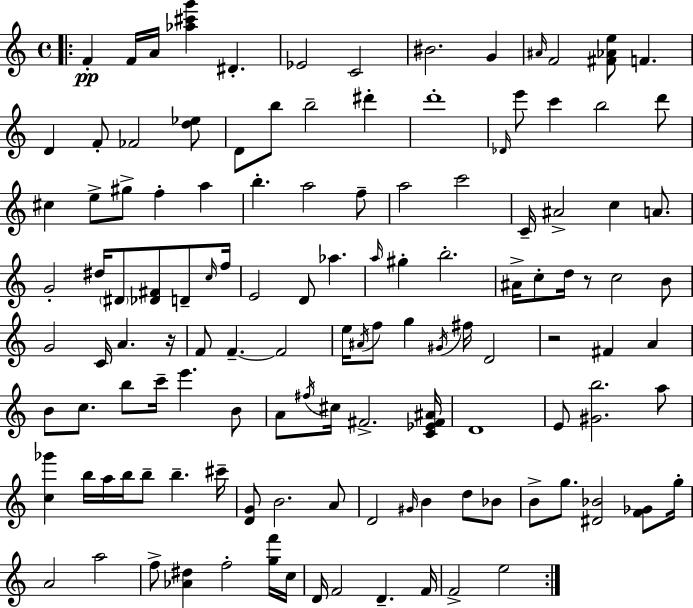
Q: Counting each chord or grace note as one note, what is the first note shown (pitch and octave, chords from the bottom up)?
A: F4